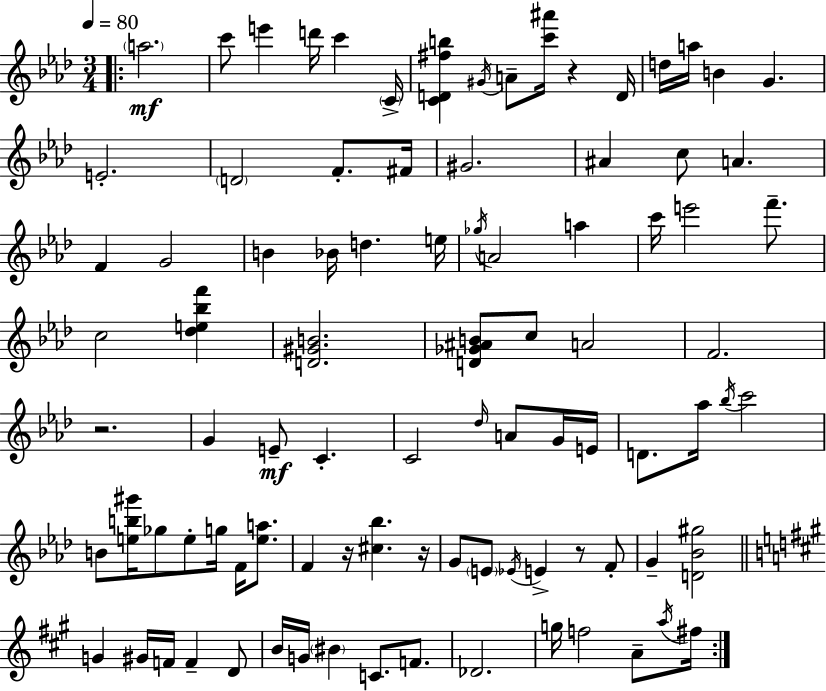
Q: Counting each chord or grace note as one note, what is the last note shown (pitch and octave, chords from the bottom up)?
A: F#5